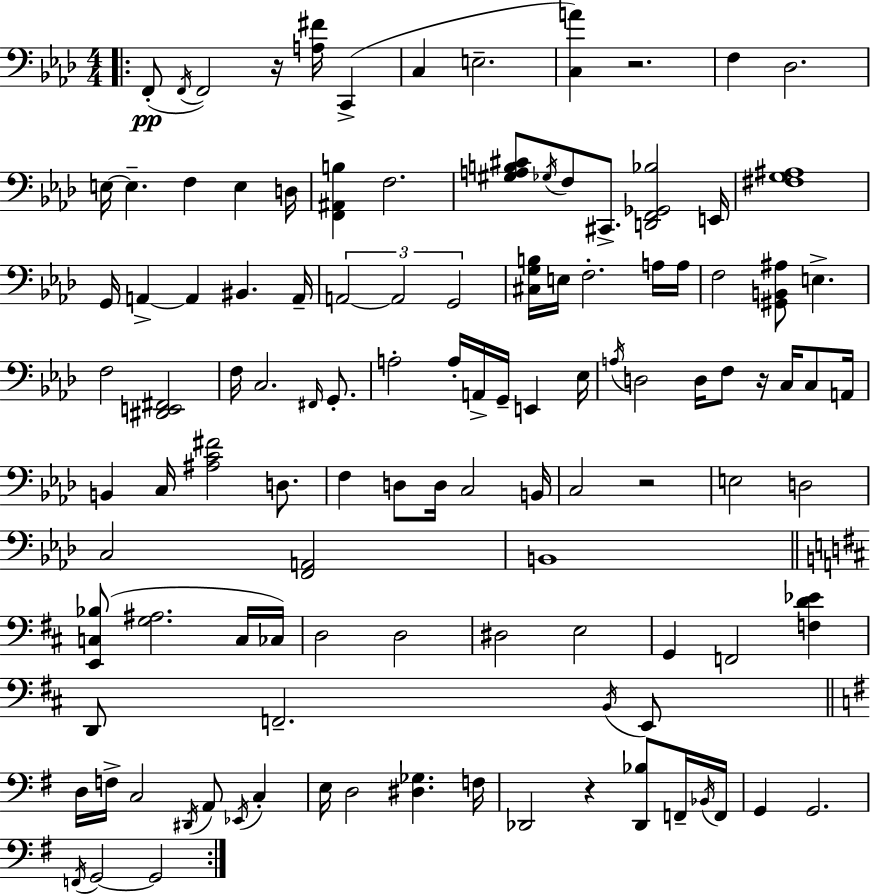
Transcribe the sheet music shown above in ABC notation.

X:1
T:
M:4/4
L:1/8
K:Ab clef=bass
|: (!pp!.F,, {/F,,/2} F,,4) z/2 [=A,^F]/2 (!accent!C,,2 | C,2 !tenuto!=E,6 | [C,=A]2) z6 | F,2 D,6 |
=E,/2- !tenuto!=E,3 F,2 =E,2 =D,/2 | [F,,^A,,=B,]2 F,6 | [^G,=A,=B,^C] {/_G,/2} F, !accent!^C,,3/2 [=D,,F,,_G,,_B,]4 =E,,/2 | [^F,G,^A,]8 |
G,,/2 !accent!=A,,2- =A,,2 ^B,,3 !tenuto!=A,,/2 | (3=A,,4- =A,,4 G,,4 | [^C,G,=B,]/2 =E,/2 .F,6 =A,/2 =A,/2 | F,4 [^G,,=B,,^A,] !accent!=E,3 |
F,4 [^D,,=E,,^F,,]4 | F,/2 C,6 {^F,,/2} .G,,3/2 | .=A,4 .=A,/2 !accent!=A,,/2 !tenuto!G,,/2 =E,,2 _E,/2 | {/=A,/2} =D,4 =D,/2 F, z/2 C,/2 C, =A,,/2 |
=B,,2 C,/2 [^A,C^F]4 =D,3/2 | F,2 =D, =D,/2 C,4 =B,,/2 | C,4 z4 | =E,4 =D,4 |
C,4 [F,,=A,,]4 | =B,,8 ||
K:D clef=bass
([E,,=C,_B,] [G,^A,]6 =C,/2 _C,/2) | D,4 D,4 | ^D,4 E,4 | G,,2 =F,,4 [=F,D_E]2 |
D,, !tenuto!=F,,6 {/B,,/2} E,, ||
K:Em clef=bass
D,/2 !accent!=F,/2 C,4 {/^D,,/2} A,, {/_E,,/2} .C,2 | E,/2 D,4 [^D,_G,]3 =F,/2 | _D,,4 z2 [_D,,_B,] !tenuto!=F,,/2 {/_B,,/2} =F,,/2 | G,,2 G,,6 |
{/=F,,/2} G,,4- G,,4 :|